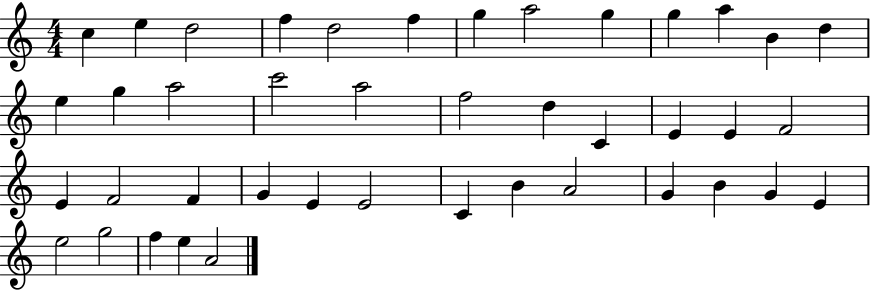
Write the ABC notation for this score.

X:1
T:
M:4/4
L:1/8
K:C
c2 e2 d4 | f2 d4 f2 | g2 a4 g2 | g2 a2 B2 d2 |
e2 g2 a4 | c'4 a4 | f4 d2 C2 | E2 E2 F4 |
E2 F4 F2 | G2 E2 E4 | C2 B2 A4 | G2 B2 G2 E2 |
e4 g4 | f2 e2 A4 |]